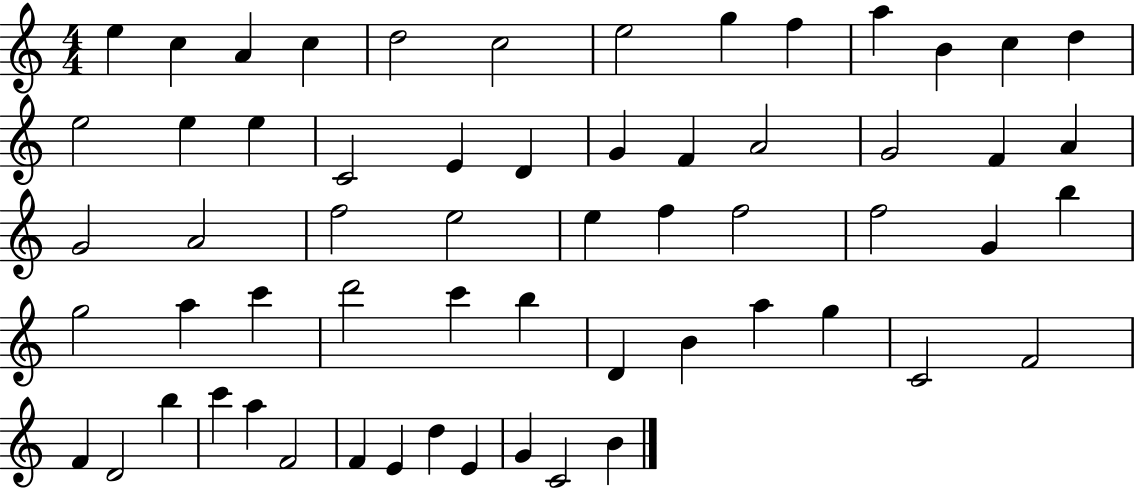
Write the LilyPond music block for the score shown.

{
  \clef treble
  \numericTimeSignature
  \time 4/4
  \key c \major
  e''4 c''4 a'4 c''4 | d''2 c''2 | e''2 g''4 f''4 | a''4 b'4 c''4 d''4 | \break e''2 e''4 e''4 | c'2 e'4 d'4 | g'4 f'4 a'2 | g'2 f'4 a'4 | \break g'2 a'2 | f''2 e''2 | e''4 f''4 f''2 | f''2 g'4 b''4 | \break g''2 a''4 c'''4 | d'''2 c'''4 b''4 | d'4 b'4 a''4 g''4 | c'2 f'2 | \break f'4 d'2 b''4 | c'''4 a''4 f'2 | f'4 e'4 d''4 e'4 | g'4 c'2 b'4 | \break \bar "|."
}